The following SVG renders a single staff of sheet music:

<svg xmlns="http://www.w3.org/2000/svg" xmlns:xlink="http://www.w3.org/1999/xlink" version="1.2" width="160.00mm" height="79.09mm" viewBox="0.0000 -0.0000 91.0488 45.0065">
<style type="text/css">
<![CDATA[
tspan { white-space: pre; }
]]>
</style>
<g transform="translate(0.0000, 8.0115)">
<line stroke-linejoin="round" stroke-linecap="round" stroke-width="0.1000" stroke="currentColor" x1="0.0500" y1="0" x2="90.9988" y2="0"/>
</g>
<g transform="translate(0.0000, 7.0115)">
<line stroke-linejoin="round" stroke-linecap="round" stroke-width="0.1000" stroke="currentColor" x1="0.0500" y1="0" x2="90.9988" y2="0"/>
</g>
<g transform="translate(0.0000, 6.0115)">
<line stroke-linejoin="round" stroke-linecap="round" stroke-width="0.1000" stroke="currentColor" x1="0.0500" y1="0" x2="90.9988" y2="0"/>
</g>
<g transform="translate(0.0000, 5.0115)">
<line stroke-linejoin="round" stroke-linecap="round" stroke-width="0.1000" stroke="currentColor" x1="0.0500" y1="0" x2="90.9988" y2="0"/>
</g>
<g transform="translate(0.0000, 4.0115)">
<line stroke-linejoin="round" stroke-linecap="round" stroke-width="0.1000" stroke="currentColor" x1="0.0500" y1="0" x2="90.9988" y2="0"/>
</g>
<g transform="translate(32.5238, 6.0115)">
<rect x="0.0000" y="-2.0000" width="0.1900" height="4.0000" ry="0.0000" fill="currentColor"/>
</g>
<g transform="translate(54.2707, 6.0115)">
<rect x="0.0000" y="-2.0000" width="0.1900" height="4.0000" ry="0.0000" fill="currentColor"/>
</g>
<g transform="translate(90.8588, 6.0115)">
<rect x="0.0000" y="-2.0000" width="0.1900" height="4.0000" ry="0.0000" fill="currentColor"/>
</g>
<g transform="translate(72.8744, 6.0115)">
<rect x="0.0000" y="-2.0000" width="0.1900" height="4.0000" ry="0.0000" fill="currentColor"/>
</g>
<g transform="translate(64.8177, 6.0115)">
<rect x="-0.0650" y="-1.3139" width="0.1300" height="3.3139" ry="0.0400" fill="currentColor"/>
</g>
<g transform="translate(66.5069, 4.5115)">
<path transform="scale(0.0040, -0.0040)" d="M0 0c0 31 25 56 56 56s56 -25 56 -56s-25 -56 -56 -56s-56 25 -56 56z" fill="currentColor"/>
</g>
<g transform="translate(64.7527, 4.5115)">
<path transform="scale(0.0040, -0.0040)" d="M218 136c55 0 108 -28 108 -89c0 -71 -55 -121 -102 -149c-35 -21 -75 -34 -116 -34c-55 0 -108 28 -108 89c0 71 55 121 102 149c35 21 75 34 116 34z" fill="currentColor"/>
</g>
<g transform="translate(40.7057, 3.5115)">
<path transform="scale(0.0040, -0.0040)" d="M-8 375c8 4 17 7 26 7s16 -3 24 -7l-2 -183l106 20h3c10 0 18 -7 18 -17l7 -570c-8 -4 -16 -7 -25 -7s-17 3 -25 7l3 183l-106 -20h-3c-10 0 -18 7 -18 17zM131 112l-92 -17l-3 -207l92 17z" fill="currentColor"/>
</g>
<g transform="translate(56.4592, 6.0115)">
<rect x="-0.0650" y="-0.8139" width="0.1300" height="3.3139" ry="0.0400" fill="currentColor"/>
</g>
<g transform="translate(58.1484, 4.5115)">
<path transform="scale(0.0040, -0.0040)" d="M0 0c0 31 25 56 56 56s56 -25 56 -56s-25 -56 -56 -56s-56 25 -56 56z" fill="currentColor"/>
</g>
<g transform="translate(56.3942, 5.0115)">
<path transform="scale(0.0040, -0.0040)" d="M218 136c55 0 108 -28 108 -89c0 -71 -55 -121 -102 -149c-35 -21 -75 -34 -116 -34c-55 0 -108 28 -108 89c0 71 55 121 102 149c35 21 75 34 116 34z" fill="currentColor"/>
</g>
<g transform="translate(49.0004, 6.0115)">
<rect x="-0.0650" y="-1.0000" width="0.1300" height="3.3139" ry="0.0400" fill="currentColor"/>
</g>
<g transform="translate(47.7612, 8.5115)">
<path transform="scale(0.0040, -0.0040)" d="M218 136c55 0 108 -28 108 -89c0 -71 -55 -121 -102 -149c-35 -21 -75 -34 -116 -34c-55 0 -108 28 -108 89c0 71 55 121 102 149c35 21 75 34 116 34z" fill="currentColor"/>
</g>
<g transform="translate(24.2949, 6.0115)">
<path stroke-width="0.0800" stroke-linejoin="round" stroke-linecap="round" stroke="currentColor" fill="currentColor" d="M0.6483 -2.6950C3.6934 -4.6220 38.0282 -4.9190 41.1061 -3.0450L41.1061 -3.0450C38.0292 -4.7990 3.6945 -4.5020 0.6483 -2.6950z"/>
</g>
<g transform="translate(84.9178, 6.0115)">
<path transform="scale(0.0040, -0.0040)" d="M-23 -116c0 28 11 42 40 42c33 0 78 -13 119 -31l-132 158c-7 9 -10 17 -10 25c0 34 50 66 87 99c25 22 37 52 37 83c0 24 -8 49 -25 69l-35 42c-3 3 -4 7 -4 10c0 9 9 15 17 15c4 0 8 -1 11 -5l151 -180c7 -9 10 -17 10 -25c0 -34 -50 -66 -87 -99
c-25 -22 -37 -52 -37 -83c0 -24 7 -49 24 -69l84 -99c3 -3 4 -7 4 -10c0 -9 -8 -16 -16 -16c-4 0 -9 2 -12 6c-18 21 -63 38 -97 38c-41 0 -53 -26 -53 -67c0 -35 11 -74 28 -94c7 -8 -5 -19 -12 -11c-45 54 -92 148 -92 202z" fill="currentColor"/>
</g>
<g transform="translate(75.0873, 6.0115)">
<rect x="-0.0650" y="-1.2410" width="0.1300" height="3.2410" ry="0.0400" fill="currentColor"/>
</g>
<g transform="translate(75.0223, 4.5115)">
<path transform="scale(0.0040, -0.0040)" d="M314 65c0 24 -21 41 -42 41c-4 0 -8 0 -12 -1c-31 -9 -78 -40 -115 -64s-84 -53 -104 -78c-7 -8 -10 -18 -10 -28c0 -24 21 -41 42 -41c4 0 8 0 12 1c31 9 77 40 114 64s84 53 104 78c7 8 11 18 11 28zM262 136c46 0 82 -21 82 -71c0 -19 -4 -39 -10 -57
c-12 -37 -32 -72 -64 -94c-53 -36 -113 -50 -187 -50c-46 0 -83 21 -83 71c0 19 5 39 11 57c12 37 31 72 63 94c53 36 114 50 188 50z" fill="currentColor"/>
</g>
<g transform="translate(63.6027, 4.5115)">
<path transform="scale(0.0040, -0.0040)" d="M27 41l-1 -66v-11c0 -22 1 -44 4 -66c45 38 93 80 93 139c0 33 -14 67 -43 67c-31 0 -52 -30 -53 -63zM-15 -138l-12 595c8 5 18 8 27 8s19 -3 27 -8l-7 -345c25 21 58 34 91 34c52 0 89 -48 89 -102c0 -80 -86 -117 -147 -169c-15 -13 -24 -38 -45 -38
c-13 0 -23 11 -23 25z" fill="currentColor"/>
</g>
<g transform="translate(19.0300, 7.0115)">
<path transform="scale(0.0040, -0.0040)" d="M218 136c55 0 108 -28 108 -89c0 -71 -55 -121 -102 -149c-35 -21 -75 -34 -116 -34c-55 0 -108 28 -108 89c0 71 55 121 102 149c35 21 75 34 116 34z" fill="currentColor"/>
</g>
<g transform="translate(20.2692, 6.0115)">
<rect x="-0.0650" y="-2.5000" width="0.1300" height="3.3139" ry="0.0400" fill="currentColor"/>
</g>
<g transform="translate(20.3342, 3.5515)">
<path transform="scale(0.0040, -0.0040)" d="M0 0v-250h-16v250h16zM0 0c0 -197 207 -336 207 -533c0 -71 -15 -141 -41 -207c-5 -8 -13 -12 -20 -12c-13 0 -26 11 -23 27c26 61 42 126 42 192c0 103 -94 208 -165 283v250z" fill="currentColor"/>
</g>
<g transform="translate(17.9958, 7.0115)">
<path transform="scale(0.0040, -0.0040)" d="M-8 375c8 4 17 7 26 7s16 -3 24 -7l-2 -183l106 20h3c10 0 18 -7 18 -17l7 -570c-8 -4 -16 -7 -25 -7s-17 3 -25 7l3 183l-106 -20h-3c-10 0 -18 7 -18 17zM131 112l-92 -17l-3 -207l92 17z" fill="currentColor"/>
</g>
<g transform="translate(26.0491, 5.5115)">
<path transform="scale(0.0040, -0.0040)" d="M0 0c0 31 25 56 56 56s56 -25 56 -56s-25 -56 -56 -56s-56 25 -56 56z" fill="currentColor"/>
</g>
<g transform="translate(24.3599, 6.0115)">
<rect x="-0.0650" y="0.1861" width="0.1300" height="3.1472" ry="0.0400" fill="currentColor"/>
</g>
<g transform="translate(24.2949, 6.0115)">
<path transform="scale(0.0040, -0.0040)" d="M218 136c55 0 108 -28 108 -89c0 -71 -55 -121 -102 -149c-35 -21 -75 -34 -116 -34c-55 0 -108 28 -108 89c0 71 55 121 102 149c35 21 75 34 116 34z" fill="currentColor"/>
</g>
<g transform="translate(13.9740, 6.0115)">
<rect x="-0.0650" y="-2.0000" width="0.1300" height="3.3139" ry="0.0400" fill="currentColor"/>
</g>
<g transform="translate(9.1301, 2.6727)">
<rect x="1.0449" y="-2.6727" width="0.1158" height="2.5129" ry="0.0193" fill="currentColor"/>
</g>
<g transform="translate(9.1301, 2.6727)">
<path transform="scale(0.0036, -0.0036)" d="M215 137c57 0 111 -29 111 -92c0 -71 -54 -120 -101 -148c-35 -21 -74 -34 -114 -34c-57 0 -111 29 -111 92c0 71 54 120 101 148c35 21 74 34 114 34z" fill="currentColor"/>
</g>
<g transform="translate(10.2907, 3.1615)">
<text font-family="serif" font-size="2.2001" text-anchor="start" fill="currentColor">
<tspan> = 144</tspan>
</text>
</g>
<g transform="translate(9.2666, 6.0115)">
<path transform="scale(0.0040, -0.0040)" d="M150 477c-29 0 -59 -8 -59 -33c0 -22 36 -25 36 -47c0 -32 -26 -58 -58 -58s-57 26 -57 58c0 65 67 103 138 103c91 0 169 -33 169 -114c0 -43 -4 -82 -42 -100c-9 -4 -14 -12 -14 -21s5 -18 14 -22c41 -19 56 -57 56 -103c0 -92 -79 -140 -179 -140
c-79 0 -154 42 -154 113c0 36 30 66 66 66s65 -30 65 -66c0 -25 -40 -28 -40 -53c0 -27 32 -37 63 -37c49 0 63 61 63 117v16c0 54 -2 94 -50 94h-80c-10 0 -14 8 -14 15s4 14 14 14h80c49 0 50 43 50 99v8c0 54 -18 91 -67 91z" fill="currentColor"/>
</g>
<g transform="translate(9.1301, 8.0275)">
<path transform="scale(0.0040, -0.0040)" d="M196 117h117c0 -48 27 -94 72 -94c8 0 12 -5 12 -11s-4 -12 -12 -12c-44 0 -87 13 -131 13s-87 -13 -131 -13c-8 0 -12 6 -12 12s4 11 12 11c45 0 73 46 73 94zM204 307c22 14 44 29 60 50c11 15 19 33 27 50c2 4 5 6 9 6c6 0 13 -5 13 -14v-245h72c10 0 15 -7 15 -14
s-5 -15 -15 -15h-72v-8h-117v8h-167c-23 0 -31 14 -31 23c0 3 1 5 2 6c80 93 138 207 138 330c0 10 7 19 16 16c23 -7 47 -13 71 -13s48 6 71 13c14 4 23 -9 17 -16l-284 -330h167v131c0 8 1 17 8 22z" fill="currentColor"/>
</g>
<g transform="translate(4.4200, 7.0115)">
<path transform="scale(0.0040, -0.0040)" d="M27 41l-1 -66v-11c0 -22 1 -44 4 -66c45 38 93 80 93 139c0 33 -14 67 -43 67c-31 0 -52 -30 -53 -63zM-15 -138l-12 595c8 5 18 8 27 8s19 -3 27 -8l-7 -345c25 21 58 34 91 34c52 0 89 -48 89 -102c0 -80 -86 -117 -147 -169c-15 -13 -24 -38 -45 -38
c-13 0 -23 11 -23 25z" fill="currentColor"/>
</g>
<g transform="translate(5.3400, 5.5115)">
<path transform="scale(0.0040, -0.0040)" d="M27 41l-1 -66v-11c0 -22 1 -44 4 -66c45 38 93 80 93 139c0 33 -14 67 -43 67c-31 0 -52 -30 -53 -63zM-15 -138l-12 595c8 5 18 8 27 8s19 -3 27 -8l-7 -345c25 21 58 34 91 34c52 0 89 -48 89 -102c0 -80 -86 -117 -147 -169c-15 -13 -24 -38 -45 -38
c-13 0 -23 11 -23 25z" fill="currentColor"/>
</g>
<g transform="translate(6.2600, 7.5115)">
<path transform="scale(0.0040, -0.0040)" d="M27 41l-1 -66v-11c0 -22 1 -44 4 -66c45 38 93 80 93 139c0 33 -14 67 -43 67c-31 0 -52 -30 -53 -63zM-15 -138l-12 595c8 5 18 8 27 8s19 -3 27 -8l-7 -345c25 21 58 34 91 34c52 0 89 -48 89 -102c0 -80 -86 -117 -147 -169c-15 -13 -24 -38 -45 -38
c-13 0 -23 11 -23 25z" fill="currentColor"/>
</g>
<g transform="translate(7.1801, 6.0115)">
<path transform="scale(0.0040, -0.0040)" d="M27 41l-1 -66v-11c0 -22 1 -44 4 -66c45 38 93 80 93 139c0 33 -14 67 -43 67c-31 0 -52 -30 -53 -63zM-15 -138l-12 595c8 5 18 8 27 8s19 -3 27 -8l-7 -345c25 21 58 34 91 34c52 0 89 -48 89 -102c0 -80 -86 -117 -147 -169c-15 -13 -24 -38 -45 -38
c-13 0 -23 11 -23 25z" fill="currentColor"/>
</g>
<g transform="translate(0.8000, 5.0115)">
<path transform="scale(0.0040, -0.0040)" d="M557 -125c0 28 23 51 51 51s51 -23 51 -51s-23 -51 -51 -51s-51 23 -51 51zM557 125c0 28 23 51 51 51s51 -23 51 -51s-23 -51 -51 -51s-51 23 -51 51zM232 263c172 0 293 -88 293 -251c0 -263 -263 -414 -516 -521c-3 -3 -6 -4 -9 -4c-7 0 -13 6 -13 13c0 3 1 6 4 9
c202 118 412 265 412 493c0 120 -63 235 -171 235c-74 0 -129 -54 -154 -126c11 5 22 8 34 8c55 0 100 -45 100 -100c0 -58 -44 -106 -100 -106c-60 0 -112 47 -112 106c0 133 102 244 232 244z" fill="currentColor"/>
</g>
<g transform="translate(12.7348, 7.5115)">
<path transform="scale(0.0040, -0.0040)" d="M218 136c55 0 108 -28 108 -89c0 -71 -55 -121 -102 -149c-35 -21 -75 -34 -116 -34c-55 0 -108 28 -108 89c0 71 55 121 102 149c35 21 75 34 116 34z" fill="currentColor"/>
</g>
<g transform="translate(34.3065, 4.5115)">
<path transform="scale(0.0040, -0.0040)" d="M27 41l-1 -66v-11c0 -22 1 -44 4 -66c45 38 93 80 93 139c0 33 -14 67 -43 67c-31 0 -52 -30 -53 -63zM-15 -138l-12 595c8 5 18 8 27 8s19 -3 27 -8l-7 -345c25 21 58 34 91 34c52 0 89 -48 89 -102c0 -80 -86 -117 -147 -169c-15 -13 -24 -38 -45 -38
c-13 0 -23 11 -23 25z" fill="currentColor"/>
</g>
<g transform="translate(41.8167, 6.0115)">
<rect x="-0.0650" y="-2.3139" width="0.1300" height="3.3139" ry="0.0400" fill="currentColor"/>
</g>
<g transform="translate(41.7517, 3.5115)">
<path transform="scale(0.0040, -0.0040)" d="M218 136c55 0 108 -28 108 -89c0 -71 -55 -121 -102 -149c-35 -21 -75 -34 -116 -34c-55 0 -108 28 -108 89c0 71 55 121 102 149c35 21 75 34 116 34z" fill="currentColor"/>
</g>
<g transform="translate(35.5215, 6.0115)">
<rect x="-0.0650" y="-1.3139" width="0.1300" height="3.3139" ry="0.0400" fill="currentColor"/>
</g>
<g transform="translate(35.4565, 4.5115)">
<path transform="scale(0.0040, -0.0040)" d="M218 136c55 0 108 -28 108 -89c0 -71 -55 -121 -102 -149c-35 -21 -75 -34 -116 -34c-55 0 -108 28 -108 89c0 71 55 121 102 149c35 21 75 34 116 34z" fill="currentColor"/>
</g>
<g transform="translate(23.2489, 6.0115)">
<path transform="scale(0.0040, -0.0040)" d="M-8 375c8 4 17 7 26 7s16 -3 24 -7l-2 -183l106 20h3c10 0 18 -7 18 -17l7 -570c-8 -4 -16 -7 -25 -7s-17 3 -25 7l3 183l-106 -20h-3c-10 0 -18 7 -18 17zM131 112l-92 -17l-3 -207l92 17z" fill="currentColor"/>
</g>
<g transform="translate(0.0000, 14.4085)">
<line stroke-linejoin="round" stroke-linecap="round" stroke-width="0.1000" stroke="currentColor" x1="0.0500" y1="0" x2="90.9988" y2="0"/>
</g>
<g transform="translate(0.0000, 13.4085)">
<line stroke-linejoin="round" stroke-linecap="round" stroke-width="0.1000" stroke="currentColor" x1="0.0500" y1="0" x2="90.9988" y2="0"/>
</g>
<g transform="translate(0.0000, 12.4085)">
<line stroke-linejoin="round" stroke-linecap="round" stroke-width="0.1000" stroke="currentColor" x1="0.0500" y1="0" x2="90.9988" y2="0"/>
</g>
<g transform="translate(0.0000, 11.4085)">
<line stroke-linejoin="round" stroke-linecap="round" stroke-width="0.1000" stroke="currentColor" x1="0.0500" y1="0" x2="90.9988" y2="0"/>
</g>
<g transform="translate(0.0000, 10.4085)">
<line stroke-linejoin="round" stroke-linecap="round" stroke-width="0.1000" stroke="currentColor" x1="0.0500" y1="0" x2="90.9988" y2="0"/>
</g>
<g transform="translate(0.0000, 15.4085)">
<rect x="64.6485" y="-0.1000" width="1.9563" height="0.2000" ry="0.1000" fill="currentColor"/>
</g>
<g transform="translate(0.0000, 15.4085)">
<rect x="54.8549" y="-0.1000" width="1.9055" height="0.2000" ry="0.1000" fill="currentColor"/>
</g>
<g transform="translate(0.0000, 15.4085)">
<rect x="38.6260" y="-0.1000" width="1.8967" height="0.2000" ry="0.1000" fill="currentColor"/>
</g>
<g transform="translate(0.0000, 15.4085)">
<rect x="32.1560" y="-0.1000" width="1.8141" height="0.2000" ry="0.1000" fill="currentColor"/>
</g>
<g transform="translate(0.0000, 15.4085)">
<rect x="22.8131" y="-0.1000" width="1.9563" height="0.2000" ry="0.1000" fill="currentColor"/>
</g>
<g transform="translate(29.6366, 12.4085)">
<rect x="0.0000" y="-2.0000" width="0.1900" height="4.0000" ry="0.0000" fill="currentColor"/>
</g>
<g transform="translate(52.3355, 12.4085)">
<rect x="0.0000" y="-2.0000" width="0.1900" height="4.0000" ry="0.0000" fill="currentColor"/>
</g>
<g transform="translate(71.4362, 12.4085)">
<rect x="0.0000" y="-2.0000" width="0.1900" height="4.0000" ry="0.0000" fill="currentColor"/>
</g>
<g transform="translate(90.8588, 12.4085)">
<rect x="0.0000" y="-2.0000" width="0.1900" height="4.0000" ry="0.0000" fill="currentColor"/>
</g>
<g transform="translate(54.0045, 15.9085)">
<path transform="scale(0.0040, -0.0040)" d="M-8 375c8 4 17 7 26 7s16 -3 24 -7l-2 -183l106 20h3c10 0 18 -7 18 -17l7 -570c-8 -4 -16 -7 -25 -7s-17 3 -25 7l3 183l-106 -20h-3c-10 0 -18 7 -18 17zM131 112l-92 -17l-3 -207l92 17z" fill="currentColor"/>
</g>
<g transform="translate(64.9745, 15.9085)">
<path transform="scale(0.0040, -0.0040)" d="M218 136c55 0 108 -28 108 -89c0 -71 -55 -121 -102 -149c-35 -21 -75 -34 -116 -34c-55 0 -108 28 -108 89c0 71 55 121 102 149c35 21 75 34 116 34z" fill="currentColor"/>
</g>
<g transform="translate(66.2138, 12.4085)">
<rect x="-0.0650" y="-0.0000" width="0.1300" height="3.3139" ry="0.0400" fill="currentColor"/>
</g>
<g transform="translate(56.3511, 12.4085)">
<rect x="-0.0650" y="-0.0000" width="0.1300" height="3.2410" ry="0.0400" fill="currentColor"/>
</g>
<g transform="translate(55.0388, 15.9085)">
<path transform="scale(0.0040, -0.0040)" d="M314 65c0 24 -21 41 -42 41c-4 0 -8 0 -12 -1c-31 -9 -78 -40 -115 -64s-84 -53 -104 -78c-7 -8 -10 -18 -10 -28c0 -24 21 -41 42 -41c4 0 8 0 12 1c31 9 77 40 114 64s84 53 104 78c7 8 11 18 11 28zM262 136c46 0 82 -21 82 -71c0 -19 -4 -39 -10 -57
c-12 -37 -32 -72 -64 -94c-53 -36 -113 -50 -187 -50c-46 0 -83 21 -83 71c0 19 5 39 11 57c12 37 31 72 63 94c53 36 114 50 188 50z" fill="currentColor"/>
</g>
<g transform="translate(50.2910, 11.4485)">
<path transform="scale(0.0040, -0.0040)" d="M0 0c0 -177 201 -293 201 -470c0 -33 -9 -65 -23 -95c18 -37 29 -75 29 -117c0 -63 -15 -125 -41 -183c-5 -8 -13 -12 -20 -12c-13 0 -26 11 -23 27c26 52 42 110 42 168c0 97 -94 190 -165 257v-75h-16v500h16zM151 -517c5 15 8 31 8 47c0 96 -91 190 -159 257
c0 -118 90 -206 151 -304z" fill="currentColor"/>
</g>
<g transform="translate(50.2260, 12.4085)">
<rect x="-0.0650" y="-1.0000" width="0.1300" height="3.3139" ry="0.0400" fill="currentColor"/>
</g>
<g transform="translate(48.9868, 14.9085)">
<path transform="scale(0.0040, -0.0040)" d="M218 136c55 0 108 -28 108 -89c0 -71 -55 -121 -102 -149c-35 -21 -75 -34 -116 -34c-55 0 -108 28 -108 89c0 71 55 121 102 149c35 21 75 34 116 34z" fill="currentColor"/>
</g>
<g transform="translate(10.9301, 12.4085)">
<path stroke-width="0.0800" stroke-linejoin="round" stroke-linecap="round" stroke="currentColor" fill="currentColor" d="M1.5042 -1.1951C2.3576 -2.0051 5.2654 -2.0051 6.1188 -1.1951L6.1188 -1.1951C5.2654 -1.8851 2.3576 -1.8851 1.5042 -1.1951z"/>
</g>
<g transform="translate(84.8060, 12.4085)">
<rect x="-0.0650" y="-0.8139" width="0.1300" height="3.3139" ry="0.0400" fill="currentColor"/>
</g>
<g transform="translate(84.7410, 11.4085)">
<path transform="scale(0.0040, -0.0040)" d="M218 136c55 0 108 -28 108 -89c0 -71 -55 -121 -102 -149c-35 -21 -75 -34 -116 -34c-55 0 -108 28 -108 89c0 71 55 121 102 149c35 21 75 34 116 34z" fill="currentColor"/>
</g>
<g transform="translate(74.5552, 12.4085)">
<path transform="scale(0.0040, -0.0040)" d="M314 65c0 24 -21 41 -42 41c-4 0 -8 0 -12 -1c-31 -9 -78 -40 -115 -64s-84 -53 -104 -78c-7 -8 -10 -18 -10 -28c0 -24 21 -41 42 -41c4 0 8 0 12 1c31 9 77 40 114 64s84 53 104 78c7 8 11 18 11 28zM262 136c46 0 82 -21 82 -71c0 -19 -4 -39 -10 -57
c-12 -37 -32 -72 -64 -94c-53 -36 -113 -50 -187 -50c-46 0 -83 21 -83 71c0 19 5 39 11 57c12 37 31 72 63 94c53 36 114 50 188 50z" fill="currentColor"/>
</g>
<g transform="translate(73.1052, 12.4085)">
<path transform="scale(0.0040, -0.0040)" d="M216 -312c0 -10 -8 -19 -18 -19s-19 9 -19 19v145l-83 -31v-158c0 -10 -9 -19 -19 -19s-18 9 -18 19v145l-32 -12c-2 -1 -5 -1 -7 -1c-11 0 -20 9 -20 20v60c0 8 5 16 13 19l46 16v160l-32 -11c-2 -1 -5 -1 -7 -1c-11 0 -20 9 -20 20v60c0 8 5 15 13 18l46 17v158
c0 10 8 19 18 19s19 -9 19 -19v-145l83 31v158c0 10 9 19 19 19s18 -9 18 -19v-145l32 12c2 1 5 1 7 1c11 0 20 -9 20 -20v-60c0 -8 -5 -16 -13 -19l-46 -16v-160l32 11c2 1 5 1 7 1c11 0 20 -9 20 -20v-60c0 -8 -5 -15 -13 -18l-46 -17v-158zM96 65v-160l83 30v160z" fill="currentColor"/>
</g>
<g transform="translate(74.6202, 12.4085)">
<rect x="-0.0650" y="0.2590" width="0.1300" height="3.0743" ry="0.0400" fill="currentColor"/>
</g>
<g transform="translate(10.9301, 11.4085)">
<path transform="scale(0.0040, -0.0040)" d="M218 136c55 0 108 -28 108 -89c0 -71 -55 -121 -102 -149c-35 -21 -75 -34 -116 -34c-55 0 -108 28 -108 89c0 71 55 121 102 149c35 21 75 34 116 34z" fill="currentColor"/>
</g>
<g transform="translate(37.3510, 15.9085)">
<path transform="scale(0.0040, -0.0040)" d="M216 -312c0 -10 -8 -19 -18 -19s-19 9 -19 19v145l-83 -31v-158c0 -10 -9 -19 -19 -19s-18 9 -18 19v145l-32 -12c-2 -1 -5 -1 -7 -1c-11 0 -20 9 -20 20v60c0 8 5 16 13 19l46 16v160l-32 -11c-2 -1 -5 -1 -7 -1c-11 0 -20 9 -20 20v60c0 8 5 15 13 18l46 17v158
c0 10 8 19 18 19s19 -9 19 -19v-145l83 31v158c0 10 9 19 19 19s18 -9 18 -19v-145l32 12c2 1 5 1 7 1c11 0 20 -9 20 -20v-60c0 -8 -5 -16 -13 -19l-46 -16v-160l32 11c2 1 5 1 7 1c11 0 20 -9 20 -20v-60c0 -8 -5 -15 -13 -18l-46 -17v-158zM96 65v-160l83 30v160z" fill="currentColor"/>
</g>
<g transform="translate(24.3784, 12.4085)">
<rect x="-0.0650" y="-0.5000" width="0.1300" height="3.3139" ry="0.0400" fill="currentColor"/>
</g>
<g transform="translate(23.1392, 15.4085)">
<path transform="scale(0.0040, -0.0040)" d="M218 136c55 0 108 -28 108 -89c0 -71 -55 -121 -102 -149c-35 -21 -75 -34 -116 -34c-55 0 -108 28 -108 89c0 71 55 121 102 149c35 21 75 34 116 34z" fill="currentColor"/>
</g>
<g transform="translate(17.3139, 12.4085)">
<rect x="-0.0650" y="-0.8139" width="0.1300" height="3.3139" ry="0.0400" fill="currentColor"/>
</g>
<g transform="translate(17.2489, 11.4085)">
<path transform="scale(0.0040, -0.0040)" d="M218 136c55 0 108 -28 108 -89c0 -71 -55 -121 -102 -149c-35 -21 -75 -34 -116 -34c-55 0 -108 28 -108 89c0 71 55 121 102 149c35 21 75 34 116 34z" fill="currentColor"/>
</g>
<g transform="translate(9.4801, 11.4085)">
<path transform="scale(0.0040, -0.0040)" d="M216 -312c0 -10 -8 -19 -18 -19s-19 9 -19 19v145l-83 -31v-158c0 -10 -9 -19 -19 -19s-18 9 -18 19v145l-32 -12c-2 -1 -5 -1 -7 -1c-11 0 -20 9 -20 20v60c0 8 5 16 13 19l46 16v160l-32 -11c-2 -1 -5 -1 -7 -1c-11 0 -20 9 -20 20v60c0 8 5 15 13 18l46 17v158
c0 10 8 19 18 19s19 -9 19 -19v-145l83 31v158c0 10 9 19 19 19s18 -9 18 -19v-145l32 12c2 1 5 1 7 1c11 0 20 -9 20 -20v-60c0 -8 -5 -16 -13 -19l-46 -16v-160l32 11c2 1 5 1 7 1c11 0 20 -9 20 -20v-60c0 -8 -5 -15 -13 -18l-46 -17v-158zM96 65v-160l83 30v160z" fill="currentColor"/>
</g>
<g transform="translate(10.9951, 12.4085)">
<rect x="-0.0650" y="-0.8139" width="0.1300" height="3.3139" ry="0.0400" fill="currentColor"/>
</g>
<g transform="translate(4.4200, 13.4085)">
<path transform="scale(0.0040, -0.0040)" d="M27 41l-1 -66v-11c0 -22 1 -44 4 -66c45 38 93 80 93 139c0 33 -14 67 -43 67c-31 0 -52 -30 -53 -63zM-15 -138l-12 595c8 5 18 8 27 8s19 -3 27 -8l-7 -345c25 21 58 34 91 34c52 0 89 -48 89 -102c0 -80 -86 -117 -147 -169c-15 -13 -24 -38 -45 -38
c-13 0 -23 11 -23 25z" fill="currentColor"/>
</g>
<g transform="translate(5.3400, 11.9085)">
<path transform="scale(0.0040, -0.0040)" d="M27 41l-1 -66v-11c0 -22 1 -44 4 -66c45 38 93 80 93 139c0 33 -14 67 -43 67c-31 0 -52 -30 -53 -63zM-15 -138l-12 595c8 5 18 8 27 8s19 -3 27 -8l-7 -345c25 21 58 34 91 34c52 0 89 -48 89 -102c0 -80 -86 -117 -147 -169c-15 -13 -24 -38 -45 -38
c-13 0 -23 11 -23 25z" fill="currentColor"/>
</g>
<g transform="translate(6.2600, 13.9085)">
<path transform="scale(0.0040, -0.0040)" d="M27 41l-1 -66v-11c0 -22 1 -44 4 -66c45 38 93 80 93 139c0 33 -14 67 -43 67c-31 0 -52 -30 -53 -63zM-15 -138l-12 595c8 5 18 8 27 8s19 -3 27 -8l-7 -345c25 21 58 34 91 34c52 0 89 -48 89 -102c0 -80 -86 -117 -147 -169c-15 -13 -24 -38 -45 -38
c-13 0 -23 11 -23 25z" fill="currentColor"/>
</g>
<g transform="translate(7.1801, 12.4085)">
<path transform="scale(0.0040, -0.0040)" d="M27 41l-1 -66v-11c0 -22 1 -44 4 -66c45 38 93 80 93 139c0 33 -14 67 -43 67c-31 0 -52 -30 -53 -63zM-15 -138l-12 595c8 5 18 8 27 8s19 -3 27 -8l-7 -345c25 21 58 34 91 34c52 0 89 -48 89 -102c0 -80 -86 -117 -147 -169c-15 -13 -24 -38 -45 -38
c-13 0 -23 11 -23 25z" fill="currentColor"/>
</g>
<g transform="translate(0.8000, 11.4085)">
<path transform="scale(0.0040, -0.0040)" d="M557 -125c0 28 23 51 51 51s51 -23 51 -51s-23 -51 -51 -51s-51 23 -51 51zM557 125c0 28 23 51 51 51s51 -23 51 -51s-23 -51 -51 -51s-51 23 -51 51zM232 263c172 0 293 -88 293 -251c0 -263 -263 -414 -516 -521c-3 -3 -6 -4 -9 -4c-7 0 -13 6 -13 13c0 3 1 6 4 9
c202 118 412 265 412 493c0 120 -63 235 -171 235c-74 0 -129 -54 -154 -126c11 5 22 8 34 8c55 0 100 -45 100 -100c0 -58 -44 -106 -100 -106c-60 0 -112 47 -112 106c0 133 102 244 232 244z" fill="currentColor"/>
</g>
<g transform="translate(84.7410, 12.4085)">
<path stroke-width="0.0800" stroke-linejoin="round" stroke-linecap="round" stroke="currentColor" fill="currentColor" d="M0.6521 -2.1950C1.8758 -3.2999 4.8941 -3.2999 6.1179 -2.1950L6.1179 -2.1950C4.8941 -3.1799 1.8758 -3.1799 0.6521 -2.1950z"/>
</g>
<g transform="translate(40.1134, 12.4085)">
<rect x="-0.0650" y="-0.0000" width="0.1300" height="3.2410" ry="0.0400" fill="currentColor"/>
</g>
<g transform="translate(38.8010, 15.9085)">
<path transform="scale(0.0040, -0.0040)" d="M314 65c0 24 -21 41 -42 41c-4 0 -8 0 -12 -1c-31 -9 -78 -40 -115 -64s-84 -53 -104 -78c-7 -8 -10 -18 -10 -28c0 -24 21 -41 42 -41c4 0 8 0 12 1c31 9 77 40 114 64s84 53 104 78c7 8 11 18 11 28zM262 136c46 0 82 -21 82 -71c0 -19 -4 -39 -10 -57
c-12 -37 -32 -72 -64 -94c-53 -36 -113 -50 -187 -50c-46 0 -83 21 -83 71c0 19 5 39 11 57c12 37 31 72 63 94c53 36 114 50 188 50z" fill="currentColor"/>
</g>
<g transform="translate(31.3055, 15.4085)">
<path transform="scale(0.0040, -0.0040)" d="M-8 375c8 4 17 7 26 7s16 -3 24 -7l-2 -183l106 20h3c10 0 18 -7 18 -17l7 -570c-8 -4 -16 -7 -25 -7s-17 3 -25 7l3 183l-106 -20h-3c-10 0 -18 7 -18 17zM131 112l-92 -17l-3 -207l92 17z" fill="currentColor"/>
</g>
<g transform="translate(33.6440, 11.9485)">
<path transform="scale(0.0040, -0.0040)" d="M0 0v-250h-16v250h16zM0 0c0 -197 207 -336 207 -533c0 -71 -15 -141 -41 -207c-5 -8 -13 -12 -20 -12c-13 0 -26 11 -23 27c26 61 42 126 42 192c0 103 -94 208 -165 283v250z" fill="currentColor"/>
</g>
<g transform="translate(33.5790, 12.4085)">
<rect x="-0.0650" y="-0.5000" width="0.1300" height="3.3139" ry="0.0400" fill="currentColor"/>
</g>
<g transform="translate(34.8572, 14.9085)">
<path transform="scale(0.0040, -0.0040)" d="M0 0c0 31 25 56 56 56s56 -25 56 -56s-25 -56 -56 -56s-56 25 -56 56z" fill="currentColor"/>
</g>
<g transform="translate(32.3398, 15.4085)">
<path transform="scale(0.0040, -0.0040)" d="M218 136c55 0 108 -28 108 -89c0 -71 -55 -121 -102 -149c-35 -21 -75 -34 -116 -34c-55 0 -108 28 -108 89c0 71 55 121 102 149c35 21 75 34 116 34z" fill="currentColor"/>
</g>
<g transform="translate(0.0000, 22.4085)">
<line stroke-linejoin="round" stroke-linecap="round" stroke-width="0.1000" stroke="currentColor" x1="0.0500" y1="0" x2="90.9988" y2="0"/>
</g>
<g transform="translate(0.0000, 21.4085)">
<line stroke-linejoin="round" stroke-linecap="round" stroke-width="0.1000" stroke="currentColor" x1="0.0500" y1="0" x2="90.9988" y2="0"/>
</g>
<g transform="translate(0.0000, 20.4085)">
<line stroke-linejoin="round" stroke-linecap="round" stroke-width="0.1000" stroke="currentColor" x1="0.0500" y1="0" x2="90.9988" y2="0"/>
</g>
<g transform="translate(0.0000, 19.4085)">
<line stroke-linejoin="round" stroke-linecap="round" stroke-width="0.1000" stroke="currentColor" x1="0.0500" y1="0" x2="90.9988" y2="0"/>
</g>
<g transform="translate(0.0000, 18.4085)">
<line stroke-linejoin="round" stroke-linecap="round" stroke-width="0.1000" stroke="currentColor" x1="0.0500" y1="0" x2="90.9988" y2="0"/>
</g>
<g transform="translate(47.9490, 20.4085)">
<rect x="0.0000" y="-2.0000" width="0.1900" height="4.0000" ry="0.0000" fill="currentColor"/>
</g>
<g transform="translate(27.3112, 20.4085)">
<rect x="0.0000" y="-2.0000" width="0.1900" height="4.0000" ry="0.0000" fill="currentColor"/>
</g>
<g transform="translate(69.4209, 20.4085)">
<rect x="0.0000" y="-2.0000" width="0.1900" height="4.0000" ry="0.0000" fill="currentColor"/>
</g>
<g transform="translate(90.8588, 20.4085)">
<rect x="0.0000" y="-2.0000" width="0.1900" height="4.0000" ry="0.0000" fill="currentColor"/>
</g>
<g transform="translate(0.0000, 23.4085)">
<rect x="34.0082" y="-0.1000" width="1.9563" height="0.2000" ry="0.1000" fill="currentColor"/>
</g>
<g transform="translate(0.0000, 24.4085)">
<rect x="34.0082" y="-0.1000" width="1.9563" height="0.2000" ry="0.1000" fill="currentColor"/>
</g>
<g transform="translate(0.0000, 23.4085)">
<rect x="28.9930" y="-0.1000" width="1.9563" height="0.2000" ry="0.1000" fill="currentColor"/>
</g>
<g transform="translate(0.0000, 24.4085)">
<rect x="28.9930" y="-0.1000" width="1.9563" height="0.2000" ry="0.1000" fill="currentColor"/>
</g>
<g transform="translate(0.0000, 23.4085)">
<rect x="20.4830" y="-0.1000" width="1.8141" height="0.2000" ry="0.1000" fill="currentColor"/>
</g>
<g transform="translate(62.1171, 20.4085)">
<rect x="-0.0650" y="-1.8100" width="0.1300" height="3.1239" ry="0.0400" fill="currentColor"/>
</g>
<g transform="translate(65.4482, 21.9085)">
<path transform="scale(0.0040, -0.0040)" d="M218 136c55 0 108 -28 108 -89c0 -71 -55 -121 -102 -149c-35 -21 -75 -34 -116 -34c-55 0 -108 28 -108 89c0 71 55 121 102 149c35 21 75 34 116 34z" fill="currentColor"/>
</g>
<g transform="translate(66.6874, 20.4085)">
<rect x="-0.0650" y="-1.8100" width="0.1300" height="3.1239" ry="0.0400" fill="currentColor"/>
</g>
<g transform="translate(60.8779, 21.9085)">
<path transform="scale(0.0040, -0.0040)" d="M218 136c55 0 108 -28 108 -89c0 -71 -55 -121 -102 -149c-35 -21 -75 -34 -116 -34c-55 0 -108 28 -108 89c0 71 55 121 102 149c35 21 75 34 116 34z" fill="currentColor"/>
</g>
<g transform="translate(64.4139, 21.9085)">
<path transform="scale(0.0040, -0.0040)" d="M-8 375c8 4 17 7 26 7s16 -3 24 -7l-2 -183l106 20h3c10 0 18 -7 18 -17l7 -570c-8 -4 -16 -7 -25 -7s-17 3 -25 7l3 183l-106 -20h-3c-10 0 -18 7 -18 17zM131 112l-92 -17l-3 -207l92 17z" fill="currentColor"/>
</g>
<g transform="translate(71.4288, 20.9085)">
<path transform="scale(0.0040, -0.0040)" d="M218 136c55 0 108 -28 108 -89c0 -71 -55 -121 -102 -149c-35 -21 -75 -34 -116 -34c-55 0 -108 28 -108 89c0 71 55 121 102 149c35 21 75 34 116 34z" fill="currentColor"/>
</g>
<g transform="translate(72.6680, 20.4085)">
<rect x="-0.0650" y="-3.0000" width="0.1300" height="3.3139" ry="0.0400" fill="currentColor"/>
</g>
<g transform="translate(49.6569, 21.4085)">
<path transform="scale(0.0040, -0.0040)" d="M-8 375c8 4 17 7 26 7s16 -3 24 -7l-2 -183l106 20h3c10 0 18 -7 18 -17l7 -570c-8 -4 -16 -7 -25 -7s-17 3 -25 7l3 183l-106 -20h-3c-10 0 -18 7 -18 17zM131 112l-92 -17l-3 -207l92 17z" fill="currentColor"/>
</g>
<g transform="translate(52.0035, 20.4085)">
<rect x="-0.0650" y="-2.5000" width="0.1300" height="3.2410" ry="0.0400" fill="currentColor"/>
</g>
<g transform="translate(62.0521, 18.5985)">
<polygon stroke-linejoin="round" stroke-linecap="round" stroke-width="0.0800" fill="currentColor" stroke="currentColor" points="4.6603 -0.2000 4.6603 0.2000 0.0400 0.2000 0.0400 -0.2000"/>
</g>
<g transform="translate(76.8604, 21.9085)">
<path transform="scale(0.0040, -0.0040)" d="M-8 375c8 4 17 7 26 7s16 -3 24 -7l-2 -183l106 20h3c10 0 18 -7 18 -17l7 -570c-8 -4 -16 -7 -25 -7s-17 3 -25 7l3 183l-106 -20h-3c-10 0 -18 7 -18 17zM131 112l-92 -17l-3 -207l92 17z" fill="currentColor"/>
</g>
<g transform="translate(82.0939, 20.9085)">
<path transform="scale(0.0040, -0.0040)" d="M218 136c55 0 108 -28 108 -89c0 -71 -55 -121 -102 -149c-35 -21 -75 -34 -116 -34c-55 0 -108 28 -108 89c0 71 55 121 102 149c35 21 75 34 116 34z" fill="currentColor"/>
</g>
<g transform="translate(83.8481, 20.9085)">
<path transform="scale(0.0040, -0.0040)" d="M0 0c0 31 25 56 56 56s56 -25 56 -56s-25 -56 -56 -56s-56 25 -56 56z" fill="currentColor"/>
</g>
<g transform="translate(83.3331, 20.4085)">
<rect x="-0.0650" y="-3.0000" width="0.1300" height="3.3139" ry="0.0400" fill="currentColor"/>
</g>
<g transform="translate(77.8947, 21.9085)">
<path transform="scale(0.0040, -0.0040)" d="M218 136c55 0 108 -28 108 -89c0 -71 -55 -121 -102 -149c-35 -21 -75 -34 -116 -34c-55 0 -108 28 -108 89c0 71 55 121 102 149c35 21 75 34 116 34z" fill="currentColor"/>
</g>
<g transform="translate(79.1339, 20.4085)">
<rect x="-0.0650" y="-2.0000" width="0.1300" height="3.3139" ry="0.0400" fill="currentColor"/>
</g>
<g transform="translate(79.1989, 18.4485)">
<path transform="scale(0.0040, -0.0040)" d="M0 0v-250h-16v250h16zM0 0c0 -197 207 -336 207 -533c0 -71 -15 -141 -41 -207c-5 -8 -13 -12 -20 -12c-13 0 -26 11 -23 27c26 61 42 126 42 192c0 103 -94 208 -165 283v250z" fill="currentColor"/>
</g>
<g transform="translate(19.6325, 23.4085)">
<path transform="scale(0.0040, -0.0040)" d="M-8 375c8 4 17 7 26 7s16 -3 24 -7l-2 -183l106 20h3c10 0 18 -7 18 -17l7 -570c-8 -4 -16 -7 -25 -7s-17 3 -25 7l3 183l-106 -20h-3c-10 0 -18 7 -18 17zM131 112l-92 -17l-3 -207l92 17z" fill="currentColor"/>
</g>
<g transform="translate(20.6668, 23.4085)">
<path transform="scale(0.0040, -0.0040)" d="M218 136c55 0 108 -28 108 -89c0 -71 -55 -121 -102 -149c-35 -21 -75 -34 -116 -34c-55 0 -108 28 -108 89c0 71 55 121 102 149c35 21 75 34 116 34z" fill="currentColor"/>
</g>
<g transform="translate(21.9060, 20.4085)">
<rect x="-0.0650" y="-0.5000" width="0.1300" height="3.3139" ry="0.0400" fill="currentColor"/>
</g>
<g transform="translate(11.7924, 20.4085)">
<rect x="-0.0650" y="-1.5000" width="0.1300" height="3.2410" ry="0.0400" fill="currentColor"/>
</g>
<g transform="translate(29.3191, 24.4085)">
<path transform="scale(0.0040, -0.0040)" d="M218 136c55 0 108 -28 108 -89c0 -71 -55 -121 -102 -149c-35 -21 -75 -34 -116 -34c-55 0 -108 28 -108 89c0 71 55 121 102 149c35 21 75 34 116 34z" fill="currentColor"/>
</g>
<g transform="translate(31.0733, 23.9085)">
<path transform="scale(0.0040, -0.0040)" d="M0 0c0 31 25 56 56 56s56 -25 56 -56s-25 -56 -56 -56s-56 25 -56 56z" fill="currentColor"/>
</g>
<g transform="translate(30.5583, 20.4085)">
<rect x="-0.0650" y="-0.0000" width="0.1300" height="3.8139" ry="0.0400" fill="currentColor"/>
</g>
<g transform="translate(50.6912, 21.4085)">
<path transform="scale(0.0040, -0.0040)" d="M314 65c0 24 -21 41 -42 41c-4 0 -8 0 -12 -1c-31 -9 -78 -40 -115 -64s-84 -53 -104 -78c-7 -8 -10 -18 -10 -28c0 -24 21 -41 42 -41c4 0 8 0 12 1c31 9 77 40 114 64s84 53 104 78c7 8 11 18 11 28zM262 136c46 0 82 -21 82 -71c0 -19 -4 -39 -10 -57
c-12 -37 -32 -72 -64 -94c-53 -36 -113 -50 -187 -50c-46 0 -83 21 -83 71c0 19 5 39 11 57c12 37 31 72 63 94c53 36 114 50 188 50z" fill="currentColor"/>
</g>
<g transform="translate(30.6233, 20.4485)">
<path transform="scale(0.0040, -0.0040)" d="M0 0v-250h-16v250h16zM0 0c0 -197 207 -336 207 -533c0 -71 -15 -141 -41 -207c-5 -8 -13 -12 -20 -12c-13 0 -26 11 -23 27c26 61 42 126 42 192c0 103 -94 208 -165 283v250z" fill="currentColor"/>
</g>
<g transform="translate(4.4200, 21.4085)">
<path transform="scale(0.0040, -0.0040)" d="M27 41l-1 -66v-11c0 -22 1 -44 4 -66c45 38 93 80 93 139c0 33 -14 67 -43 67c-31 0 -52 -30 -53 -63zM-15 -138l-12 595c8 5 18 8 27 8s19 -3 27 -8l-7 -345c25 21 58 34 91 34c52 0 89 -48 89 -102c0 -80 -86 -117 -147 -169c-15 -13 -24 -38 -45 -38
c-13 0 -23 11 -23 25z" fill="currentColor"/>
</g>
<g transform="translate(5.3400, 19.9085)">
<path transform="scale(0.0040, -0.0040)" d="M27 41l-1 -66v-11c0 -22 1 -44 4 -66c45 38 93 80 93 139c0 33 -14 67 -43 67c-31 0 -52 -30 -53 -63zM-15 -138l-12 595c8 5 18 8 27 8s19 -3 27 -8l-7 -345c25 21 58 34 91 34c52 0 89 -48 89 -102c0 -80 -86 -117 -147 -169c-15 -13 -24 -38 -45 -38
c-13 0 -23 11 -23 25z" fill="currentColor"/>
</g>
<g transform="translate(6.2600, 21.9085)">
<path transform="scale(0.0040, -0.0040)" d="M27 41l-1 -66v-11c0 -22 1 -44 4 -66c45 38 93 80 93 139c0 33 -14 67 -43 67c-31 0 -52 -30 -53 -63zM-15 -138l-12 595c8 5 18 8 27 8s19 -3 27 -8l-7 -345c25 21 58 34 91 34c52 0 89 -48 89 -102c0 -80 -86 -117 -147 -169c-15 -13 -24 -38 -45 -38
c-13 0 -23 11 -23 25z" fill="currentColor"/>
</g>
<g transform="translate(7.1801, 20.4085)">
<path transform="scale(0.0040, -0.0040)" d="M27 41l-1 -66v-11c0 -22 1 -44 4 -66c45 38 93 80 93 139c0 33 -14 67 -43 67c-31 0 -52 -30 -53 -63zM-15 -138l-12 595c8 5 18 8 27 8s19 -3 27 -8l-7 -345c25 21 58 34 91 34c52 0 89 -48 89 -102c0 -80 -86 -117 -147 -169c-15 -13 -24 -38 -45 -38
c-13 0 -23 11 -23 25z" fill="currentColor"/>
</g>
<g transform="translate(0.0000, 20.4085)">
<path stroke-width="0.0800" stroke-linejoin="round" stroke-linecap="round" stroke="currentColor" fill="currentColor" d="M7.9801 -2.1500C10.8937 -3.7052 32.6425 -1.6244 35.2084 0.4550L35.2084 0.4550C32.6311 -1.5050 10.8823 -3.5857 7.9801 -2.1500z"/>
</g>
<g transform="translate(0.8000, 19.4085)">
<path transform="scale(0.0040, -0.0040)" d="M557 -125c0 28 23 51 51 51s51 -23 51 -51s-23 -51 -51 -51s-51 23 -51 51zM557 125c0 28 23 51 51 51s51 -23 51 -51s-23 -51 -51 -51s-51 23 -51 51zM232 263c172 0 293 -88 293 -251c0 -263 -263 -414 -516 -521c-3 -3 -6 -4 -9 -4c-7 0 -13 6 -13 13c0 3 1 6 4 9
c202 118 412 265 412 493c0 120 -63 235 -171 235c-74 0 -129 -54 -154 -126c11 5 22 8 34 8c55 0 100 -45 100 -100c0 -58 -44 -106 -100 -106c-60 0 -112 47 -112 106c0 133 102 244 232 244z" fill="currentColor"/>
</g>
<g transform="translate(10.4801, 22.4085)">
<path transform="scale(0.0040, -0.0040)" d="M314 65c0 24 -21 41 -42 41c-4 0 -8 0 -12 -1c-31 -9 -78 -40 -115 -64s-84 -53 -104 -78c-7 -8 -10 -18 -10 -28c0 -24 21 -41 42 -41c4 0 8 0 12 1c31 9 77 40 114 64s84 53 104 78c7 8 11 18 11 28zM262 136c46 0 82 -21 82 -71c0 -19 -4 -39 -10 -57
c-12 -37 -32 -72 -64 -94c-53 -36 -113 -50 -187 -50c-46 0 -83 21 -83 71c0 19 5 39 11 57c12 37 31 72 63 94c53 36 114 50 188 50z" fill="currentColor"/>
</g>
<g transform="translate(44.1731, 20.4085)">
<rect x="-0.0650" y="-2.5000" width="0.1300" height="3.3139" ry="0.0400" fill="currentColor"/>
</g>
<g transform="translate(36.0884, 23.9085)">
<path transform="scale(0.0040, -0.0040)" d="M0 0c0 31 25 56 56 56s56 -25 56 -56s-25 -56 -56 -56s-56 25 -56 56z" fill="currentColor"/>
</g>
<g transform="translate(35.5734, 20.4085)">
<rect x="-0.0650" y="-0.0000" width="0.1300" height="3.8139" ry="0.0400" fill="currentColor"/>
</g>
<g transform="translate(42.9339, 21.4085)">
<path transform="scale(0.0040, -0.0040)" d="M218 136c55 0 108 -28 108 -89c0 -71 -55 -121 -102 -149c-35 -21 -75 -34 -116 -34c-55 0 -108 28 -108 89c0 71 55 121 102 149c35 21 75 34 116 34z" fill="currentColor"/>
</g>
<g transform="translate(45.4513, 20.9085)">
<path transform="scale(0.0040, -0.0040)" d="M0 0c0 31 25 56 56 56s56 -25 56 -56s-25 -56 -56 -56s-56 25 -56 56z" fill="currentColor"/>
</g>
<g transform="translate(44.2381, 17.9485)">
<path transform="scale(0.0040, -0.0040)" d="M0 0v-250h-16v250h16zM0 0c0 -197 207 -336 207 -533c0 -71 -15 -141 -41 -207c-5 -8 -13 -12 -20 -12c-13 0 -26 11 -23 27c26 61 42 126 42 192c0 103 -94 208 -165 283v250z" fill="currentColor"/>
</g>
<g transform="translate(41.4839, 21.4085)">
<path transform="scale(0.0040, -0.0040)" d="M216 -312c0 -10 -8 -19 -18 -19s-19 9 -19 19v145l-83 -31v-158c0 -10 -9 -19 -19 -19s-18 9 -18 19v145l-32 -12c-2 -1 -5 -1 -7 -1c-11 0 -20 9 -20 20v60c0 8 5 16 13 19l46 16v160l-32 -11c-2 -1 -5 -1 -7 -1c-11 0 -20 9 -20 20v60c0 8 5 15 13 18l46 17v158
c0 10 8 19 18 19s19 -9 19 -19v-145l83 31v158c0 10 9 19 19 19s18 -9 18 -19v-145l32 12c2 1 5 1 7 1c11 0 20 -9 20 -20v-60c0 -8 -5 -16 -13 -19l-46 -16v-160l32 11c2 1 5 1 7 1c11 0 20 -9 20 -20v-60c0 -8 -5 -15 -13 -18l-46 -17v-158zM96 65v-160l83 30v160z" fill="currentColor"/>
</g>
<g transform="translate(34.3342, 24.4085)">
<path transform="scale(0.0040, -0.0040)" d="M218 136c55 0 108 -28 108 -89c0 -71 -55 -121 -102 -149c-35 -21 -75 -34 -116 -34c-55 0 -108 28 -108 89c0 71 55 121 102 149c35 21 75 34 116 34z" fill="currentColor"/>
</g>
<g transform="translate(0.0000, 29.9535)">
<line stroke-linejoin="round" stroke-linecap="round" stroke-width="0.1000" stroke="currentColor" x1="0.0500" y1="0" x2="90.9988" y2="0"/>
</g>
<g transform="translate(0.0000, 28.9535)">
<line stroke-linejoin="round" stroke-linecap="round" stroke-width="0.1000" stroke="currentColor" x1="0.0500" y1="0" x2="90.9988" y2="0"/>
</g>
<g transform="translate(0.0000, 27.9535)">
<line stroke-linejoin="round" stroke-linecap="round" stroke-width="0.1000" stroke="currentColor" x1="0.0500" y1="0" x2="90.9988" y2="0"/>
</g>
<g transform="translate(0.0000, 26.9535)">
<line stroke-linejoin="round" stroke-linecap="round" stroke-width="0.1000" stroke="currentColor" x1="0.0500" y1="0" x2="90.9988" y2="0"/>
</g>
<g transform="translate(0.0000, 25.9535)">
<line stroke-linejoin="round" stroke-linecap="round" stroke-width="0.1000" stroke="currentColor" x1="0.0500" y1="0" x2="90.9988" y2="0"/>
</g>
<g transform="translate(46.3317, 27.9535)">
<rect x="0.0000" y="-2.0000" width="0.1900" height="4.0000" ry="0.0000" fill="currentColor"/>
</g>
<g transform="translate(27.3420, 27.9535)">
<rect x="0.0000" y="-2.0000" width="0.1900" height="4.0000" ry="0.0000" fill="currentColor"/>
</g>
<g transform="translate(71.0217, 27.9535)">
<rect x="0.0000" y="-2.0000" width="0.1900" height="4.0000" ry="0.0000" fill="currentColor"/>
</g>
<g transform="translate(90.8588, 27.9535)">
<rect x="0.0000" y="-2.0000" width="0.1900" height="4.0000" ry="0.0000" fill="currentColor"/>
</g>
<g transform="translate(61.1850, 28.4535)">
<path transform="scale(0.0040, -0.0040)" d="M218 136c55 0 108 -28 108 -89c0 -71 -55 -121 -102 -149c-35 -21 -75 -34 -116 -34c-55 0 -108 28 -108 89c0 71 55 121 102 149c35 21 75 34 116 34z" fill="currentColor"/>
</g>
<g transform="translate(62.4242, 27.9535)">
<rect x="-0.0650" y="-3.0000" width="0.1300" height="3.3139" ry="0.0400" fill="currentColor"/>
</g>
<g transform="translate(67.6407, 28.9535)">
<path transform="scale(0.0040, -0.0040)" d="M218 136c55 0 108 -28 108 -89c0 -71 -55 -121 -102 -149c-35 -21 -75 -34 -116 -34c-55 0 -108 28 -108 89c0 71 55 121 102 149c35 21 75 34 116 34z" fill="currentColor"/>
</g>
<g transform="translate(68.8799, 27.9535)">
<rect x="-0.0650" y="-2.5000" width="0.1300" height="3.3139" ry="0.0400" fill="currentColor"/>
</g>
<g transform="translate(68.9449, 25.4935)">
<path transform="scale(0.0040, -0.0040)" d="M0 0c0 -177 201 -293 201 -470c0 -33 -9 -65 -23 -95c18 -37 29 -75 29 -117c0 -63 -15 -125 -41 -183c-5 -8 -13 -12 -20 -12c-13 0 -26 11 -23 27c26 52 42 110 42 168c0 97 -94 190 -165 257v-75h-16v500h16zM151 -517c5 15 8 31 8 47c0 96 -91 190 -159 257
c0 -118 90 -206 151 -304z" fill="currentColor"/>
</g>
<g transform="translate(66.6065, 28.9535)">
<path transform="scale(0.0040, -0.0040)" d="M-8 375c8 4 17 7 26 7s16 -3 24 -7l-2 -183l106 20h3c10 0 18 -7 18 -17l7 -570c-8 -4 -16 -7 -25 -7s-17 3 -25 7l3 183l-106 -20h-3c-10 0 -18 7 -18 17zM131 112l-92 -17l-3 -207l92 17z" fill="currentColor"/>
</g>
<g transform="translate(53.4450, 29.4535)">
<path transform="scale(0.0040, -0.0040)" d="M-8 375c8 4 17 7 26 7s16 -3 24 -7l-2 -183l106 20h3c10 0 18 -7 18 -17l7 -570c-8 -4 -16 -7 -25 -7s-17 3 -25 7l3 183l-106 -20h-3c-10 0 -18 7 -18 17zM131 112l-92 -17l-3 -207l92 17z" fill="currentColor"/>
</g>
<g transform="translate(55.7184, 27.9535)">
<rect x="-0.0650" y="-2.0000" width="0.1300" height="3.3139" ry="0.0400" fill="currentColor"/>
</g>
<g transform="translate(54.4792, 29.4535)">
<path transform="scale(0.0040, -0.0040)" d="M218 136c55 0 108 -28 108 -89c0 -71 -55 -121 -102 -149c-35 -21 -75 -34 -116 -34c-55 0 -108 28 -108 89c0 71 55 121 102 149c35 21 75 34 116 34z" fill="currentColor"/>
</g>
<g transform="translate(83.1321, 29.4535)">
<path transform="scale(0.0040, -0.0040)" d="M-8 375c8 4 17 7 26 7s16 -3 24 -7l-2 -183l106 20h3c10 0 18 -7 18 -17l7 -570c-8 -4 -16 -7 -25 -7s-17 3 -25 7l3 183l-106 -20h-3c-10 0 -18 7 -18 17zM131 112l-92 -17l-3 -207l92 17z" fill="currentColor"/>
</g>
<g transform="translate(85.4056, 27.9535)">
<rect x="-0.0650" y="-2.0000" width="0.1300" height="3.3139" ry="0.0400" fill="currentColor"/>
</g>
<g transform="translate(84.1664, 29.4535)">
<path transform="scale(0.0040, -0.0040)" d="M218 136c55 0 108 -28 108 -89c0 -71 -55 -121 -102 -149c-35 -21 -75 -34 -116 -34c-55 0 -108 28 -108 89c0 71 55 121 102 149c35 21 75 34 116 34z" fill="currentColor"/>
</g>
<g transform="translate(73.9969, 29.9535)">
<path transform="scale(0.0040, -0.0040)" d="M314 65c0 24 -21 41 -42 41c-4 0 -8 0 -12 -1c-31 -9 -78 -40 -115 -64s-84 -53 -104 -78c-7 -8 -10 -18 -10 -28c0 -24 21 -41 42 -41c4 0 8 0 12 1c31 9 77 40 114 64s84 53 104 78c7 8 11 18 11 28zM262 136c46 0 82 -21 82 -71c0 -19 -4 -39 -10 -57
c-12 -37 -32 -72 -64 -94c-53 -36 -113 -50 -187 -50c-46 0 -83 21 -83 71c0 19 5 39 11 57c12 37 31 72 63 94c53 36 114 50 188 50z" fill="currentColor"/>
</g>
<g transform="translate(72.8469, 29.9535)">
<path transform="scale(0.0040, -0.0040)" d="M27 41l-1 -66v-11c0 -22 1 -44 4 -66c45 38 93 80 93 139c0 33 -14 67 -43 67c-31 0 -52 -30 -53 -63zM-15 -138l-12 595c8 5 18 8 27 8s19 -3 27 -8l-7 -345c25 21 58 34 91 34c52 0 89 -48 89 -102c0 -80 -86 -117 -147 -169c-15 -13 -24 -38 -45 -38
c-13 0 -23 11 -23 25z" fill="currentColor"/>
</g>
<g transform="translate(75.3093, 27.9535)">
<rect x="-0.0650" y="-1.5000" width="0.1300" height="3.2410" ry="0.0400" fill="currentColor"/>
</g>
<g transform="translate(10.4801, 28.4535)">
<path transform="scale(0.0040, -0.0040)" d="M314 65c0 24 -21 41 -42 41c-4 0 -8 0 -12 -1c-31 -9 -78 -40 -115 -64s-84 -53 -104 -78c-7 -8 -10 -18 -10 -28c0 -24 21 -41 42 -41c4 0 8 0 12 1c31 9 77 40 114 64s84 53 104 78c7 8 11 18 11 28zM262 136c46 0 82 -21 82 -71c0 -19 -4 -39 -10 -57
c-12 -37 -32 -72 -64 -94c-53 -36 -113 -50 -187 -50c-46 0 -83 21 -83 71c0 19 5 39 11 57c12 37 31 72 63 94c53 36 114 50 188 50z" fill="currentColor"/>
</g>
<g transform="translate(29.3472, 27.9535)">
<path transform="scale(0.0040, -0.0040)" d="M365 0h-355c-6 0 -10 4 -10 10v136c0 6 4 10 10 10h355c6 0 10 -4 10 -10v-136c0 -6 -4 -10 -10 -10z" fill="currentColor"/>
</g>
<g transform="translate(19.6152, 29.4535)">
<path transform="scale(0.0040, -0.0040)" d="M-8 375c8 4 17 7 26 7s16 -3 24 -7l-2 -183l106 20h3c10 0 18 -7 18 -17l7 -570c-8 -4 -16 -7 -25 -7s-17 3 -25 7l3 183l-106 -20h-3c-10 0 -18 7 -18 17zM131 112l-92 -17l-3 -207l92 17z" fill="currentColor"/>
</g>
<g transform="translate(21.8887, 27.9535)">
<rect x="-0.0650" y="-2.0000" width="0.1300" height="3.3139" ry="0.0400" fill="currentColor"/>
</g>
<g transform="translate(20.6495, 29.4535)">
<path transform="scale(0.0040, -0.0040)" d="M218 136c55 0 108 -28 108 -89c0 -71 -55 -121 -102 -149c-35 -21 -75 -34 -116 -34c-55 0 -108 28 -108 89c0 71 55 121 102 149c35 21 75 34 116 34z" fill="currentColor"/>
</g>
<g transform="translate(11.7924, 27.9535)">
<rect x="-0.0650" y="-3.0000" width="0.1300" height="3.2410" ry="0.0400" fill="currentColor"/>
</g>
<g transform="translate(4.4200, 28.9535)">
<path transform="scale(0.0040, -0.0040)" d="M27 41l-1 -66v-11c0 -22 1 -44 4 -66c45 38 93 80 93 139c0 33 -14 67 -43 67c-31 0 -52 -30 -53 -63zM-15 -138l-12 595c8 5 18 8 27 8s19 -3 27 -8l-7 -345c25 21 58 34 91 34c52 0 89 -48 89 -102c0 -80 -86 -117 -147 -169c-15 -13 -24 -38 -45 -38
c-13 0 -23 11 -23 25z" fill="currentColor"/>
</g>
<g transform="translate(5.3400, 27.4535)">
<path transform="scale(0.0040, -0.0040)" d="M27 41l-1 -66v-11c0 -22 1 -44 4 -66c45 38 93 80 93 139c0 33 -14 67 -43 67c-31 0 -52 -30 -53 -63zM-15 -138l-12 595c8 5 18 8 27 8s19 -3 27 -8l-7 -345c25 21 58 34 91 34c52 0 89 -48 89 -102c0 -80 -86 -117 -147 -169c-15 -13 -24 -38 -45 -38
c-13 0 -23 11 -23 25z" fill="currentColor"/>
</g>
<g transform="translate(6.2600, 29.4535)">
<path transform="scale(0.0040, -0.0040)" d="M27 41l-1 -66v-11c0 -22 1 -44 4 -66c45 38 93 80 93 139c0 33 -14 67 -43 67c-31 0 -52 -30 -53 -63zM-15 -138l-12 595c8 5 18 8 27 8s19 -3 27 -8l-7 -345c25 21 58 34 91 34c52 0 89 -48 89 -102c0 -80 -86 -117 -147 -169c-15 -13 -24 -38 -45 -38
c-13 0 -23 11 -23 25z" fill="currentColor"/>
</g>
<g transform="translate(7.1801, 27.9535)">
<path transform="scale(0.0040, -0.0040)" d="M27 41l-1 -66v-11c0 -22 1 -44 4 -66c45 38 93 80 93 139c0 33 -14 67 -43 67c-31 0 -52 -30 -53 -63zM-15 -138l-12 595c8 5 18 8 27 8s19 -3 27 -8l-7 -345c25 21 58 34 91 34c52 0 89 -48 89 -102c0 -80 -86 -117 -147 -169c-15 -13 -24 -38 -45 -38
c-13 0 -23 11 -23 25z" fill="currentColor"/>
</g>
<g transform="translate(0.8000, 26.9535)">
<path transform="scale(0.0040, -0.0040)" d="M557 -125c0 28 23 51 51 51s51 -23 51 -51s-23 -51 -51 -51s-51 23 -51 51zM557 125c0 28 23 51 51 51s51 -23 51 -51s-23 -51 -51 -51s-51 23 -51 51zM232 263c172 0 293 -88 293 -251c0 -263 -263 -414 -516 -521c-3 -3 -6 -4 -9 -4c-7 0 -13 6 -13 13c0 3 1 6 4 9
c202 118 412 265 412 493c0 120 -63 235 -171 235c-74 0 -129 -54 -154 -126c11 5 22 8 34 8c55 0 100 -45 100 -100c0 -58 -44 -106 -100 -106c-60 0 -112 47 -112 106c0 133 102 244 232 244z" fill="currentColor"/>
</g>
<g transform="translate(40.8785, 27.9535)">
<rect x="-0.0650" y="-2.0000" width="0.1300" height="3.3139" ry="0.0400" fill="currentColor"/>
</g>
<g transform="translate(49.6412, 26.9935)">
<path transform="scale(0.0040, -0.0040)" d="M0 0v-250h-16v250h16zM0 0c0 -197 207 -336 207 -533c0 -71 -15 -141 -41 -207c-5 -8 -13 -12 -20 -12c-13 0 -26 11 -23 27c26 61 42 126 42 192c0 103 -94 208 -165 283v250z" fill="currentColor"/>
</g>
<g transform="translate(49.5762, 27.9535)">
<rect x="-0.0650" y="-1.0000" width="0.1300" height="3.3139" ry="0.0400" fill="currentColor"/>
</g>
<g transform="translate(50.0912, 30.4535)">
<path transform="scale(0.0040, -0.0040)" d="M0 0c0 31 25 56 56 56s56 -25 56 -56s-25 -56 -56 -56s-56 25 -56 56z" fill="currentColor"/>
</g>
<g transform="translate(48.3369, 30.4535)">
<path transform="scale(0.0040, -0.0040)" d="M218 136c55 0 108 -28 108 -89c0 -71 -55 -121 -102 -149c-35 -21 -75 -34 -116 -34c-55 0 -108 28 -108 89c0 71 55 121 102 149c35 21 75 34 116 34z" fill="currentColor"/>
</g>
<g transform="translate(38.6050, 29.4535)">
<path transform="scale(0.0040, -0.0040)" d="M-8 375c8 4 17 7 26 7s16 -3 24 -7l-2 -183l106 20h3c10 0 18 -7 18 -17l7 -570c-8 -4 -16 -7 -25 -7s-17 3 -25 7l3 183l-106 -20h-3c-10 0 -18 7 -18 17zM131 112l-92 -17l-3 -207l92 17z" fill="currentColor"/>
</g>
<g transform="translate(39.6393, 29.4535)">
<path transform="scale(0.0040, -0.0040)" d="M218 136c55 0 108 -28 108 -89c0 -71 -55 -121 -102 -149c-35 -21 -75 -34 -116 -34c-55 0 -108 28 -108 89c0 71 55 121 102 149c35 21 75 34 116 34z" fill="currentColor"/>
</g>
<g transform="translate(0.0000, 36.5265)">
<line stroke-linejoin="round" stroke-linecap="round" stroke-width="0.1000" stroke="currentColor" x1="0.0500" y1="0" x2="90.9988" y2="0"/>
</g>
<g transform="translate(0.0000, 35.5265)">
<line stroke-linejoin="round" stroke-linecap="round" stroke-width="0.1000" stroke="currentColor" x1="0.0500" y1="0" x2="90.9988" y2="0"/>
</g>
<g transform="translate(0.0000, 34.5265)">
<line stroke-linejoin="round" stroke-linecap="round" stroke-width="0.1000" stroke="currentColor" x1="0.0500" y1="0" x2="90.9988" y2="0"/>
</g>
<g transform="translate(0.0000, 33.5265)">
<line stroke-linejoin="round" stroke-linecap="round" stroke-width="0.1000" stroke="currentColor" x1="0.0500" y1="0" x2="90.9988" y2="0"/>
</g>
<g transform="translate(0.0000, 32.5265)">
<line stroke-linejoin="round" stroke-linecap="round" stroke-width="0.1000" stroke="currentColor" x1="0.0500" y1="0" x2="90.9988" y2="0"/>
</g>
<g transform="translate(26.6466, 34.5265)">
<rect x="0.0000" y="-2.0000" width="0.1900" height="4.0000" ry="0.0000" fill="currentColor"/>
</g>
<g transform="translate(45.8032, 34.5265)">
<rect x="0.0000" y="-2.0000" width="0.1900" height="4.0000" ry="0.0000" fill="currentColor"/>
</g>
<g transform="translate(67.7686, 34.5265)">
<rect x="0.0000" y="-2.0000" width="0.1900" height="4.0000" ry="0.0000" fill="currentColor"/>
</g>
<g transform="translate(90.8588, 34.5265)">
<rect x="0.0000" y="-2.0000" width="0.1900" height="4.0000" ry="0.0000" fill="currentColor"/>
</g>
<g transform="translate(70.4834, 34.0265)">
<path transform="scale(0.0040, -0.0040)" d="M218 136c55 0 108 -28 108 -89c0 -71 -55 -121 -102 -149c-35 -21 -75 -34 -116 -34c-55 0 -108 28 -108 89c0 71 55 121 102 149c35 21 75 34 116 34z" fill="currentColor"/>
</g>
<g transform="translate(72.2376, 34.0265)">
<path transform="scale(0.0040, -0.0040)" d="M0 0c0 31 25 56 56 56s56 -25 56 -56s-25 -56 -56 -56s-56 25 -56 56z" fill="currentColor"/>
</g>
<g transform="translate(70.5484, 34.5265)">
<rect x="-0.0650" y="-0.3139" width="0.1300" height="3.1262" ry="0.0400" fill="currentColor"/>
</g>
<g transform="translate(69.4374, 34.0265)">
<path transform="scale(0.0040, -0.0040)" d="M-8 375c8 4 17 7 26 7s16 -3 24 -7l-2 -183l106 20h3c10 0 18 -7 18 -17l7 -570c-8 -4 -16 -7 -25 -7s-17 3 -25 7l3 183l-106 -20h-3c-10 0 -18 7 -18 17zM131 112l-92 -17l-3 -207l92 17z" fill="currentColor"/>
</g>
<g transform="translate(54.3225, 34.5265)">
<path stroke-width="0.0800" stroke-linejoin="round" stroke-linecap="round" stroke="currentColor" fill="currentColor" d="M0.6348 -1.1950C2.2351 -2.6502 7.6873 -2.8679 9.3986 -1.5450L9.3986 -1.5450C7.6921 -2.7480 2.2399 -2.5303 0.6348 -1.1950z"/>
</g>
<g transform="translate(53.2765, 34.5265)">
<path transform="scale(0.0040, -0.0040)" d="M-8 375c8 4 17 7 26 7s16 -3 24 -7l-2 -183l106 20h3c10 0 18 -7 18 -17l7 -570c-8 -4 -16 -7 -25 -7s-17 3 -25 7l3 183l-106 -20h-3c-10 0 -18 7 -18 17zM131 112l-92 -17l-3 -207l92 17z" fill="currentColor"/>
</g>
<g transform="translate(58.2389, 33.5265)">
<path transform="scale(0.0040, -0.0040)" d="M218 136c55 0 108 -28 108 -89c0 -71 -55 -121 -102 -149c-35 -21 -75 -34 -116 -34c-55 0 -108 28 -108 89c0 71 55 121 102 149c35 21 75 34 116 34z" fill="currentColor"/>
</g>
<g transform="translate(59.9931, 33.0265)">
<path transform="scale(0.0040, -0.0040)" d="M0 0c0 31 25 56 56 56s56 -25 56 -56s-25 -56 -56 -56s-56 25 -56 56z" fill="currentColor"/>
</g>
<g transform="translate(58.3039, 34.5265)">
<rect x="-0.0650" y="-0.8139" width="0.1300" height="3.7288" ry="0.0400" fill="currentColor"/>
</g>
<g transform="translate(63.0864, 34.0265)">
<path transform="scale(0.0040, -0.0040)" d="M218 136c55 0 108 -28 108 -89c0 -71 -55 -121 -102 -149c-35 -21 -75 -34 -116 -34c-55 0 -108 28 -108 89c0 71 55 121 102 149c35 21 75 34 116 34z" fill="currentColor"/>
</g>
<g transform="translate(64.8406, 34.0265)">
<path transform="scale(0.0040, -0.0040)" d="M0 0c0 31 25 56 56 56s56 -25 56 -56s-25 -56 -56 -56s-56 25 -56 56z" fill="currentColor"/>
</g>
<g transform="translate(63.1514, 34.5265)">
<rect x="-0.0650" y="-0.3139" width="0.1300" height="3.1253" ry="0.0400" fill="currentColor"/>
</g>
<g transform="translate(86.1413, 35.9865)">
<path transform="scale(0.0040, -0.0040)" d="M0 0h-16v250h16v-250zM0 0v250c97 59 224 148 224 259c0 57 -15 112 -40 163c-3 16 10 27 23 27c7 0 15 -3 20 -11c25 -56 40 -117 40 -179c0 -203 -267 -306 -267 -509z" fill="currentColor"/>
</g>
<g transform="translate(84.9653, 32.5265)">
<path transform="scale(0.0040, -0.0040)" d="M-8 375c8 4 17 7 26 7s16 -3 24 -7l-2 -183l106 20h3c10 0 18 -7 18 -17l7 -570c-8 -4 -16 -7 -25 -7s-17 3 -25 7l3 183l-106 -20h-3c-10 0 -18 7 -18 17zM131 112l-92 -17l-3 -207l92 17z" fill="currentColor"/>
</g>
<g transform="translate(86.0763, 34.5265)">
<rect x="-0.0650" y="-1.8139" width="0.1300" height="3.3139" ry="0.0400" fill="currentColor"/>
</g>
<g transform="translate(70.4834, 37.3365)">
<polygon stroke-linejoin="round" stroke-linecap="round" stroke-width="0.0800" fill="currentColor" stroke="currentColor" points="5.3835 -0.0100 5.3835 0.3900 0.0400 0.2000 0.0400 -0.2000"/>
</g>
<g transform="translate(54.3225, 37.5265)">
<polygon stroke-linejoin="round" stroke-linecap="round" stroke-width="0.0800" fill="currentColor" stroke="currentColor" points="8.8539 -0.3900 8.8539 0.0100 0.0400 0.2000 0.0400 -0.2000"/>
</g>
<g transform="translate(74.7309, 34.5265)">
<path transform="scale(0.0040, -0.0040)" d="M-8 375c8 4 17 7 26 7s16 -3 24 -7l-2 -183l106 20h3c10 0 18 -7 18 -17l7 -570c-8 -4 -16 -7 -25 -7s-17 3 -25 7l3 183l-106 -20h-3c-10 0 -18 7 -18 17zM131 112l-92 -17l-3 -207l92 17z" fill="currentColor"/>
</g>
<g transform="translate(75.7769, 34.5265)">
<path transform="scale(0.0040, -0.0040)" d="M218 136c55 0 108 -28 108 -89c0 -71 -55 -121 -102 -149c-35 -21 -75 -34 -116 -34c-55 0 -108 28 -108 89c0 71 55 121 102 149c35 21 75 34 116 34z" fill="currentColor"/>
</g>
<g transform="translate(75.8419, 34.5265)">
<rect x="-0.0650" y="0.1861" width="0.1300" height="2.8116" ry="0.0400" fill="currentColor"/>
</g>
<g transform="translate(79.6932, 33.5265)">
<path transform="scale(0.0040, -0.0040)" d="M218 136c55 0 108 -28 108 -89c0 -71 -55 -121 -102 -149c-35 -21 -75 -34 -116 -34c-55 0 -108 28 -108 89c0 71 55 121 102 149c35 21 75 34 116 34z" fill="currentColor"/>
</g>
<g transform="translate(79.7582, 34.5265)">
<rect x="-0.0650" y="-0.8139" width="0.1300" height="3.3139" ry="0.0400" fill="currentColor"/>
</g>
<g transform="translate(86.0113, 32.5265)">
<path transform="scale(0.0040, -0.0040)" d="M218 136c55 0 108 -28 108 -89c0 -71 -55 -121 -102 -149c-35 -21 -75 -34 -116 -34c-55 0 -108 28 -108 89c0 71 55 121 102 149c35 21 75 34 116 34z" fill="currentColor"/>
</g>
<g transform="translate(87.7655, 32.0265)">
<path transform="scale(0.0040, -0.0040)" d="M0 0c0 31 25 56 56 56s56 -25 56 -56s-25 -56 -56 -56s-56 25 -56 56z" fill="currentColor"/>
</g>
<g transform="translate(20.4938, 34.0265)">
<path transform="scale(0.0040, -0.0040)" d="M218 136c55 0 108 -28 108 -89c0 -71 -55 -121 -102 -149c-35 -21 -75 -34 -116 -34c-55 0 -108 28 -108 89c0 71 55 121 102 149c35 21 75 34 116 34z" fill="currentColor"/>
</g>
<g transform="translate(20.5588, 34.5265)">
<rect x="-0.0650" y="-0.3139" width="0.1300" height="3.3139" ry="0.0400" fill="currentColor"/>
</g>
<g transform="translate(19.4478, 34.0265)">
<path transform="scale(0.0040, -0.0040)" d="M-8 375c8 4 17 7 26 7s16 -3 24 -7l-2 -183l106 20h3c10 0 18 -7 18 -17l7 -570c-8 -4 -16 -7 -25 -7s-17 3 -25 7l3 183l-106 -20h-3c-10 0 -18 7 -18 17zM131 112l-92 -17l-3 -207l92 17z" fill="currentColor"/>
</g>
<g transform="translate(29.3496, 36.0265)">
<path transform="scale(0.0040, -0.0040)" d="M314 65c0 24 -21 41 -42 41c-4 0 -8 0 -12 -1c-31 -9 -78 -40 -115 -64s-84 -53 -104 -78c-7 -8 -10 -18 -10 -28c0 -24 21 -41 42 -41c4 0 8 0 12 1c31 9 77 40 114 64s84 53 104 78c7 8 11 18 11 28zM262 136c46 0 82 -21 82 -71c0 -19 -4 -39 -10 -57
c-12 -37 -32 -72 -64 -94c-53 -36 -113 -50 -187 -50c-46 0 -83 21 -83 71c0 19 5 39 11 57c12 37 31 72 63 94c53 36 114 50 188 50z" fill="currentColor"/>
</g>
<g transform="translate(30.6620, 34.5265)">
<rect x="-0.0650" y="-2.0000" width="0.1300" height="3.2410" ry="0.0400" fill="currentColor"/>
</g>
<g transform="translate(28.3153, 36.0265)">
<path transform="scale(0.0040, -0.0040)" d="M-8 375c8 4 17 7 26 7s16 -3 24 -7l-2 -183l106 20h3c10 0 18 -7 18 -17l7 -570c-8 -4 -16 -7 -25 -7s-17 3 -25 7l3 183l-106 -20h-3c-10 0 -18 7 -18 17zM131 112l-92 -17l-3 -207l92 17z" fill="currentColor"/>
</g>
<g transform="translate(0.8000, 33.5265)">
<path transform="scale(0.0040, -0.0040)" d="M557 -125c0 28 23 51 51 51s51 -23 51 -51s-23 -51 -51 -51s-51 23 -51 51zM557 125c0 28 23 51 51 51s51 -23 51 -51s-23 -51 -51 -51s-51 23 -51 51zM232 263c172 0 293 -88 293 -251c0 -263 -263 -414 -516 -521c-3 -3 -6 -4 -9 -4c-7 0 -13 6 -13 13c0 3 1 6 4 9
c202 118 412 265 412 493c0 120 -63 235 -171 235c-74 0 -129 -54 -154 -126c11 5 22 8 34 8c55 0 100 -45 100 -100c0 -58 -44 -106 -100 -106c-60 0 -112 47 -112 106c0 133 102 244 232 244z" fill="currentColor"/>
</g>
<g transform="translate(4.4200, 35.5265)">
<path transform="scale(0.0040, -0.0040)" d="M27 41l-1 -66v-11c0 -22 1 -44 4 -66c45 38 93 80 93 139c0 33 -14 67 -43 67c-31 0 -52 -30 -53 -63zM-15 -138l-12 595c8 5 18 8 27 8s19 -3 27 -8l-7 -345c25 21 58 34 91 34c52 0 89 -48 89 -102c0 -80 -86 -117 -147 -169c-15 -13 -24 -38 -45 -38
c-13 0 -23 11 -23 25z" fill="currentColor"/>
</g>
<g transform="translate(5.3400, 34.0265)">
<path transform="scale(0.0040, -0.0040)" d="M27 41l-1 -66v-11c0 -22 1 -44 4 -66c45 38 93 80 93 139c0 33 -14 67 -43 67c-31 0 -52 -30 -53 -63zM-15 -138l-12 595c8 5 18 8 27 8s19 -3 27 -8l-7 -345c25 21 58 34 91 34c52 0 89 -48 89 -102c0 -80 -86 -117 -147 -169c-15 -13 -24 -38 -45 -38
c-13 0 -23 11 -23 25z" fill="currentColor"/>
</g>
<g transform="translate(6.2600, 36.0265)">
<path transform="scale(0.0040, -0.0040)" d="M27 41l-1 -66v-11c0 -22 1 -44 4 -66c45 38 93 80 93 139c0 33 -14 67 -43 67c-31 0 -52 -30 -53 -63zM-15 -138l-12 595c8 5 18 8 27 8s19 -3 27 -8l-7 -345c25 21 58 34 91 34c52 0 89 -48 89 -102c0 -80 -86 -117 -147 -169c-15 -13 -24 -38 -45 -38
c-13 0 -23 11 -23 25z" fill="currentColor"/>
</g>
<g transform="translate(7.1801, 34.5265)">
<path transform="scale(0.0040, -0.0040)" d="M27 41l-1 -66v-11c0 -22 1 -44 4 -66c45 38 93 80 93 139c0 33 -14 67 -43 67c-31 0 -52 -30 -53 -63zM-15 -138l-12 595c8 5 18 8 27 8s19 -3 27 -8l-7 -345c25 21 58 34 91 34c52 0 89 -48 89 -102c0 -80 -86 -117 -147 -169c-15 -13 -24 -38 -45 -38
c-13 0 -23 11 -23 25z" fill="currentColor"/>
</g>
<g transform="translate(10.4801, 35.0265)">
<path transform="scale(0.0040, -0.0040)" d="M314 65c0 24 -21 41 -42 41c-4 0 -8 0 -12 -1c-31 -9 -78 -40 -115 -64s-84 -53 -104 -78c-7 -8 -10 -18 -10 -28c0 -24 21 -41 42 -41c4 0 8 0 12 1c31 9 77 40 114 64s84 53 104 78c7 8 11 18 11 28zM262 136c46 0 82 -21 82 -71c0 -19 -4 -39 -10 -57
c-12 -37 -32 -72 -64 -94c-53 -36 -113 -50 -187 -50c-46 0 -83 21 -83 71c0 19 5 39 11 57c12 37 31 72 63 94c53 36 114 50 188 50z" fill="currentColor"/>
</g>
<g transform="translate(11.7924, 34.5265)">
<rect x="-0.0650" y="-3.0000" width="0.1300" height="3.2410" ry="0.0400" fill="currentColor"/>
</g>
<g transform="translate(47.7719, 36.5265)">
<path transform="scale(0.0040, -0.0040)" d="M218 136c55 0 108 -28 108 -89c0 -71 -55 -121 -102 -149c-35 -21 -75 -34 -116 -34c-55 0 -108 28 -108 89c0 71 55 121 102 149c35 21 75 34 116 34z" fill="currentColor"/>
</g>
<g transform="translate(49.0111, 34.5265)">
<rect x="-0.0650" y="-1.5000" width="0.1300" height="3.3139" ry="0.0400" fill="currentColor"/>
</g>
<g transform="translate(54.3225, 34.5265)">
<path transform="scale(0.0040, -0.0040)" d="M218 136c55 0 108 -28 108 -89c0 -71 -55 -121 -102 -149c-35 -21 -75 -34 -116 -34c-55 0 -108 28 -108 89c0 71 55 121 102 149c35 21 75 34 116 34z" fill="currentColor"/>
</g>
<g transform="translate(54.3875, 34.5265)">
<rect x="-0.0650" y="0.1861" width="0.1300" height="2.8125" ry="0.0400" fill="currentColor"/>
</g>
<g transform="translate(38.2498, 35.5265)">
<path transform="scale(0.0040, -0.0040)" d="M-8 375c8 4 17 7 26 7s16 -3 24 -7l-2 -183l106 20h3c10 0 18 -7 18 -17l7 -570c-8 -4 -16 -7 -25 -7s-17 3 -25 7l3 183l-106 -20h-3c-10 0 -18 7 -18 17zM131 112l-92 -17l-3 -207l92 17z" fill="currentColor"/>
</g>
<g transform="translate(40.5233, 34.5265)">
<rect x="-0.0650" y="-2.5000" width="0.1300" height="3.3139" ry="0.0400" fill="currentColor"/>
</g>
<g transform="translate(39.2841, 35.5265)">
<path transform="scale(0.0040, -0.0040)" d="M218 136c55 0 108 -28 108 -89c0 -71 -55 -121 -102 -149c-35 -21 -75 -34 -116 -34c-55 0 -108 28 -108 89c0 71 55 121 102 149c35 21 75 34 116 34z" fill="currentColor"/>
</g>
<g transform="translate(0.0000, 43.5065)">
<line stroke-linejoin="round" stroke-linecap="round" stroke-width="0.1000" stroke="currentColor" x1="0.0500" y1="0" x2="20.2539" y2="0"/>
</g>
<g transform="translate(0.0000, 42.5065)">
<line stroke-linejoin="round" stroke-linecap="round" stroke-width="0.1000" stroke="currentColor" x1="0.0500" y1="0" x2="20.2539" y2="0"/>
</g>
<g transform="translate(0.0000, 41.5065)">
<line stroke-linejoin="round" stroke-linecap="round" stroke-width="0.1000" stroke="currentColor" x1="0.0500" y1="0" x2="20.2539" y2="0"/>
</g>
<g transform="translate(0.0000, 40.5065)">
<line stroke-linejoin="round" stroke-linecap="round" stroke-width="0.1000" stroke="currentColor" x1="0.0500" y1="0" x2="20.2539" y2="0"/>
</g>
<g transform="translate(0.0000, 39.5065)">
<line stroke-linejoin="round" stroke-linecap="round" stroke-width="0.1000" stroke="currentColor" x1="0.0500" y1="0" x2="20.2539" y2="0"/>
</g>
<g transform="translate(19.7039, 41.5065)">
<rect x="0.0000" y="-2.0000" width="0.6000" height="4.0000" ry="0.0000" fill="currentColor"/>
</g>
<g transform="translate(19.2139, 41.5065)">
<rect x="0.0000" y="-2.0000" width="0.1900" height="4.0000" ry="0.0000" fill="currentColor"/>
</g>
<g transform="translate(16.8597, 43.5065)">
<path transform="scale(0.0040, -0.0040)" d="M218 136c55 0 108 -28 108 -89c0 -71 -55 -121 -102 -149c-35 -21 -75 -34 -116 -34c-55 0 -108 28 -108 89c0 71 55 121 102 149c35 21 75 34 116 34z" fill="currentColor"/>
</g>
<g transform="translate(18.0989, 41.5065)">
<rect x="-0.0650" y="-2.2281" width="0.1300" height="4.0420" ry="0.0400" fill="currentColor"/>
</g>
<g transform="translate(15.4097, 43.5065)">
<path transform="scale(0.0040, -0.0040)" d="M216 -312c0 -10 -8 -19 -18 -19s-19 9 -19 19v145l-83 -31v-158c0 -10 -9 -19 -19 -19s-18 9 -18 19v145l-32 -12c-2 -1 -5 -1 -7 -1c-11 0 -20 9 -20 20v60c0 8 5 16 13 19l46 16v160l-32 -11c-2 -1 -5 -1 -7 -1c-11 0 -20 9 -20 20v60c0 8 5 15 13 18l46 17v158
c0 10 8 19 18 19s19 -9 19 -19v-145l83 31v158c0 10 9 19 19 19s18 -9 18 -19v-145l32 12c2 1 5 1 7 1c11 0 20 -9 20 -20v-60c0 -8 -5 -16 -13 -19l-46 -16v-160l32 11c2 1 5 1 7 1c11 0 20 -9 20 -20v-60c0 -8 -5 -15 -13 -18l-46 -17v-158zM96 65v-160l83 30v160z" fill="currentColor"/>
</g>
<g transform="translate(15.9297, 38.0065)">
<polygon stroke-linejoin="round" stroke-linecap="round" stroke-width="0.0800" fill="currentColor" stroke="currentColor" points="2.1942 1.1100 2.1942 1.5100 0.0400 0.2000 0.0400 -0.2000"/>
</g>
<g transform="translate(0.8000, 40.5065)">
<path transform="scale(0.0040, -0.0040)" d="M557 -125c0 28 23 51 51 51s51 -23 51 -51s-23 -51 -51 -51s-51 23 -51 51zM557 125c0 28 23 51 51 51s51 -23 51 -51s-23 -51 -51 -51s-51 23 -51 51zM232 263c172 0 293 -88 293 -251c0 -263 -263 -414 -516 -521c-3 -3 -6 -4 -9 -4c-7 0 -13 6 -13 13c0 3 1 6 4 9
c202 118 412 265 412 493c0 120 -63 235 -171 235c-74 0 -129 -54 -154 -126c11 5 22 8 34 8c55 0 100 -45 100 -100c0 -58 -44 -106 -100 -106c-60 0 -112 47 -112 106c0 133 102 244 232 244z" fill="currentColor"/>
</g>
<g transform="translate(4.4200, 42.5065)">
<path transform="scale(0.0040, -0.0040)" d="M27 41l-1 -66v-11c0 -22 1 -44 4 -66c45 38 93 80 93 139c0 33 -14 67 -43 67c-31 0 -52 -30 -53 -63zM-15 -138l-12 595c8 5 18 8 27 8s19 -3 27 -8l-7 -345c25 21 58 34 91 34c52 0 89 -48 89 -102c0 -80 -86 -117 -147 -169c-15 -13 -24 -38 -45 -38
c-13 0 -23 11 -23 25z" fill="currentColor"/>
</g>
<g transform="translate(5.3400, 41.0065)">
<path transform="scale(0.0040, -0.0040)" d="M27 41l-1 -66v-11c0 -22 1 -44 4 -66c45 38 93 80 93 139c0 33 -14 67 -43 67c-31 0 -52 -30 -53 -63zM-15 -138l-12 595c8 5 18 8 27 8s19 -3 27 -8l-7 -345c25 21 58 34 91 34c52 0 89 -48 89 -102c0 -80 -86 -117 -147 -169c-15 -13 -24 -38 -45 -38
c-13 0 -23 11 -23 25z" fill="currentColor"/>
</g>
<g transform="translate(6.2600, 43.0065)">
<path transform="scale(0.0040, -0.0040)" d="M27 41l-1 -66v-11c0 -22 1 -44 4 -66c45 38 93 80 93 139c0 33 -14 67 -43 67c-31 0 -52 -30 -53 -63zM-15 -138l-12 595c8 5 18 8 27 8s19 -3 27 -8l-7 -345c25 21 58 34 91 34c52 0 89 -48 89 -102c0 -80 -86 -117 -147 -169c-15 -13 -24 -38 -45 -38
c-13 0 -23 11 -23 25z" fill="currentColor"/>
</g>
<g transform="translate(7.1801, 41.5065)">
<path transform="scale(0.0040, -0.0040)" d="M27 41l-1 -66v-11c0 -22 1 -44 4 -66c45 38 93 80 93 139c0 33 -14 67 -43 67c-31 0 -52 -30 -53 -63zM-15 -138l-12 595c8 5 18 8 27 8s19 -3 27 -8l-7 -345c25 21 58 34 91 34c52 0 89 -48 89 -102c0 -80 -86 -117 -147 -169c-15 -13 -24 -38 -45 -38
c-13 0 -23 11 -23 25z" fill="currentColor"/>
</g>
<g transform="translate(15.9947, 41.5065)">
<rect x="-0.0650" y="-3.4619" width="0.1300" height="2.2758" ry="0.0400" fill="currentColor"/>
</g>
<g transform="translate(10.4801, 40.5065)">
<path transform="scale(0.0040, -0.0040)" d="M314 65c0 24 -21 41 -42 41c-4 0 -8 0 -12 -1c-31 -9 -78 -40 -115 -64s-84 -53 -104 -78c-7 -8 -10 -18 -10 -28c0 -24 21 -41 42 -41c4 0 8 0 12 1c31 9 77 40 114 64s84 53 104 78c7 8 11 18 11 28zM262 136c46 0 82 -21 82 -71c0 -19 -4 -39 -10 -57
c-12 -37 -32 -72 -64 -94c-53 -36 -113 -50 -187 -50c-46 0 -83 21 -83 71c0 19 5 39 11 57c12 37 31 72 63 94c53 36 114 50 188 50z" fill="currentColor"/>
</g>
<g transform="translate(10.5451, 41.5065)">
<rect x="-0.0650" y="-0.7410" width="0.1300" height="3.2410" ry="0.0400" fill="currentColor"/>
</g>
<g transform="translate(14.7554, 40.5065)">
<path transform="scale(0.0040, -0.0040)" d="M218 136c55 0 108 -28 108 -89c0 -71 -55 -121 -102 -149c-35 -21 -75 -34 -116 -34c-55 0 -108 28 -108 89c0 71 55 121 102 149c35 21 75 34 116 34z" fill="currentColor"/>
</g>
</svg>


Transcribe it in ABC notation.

X:1
T:
M:3/4
L:1/8
Q:1/4=144
K:Ab clef=bass
A,,2 =B,, (=D,3 | _G,2 =B,2 F,,2 | F,3 _G,3) | G,4 z2 |
^F,2- ^F,2 E,,2 | =E,,3/2 ^D,,4 F,,/2 | =D,,4 =D,,2 | ^D,4 (F,2 |
G,,4 =E,,2 | C,,3/2 C,,3) ^B,,3/2 | =B,,4 A,, =A,, | C,2 =A,, C,3 |
C,4 =A,,2 | z4 =A,,2 | F,,3/2 =A,,2 C,2 =B,,/2 | _G,,4 =A,,2 |
C,4 =E,2 | =A,,4 =B,,2 | G,,2 (=D, F,3/2 E,3/2) | =E,3/2 =D, F,2 =A,3/2 |
F,4 F, ^G,, |]